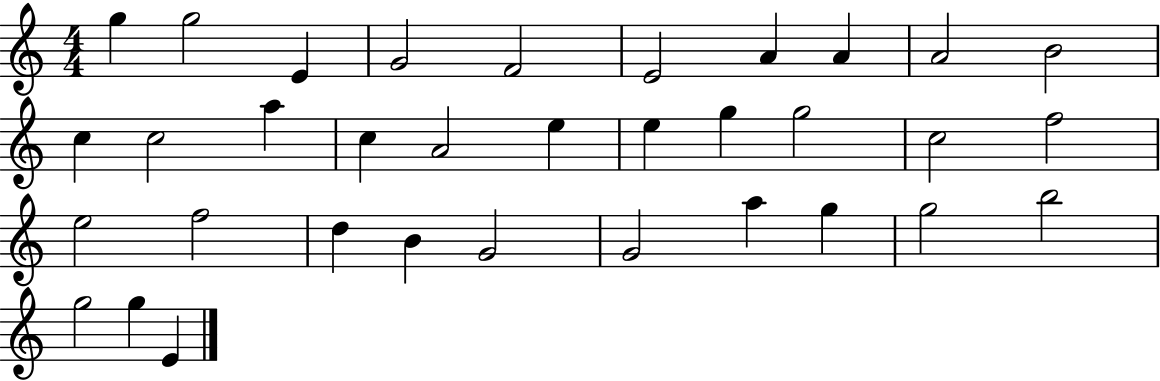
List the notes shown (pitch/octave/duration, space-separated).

G5/q G5/h E4/q G4/h F4/h E4/h A4/q A4/q A4/h B4/h C5/q C5/h A5/q C5/q A4/h E5/q E5/q G5/q G5/h C5/h F5/h E5/h F5/h D5/q B4/q G4/h G4/h A5/q G5/q G5/h B5/h G5/h G5/q E4/q